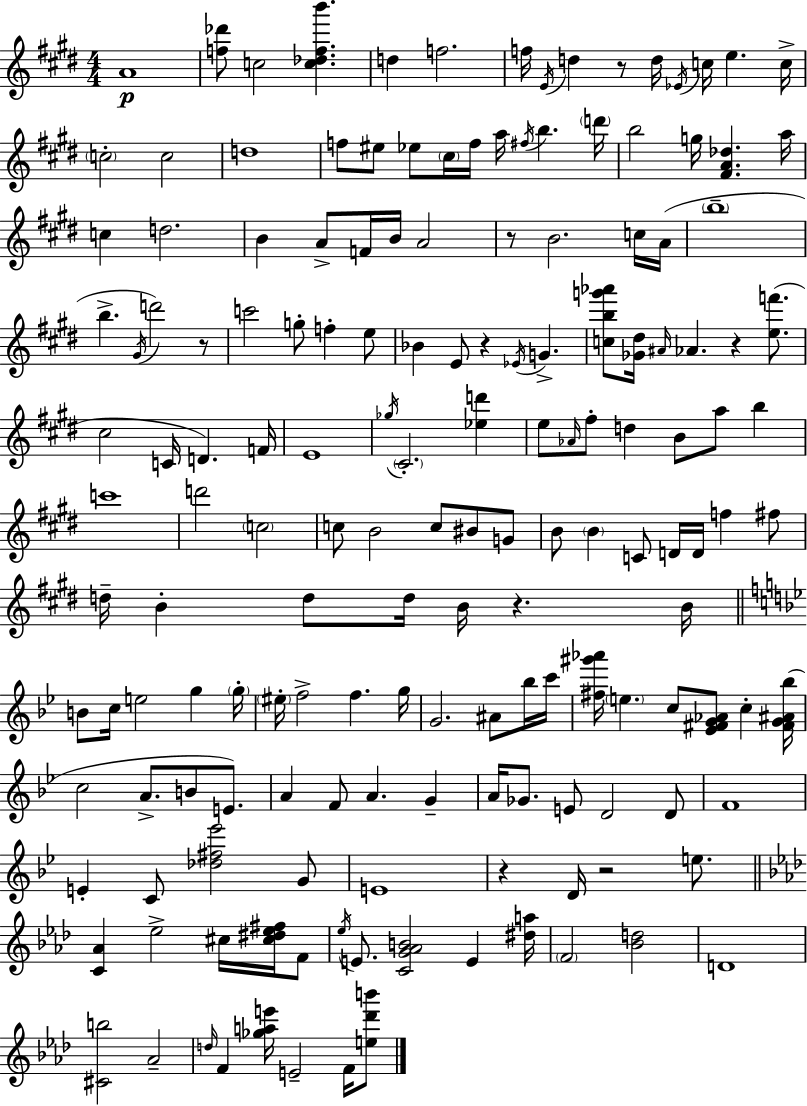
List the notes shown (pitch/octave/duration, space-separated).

A4/w [F5,Db6]/e C5/h [C5,Db5,F5,B6]/q. D5/q F5/h. F5/s {E4/s} D5/q R/e D5/s {Eb4/s} C5/s E5/q. C5/s C5/h C5/h D5/w F5/e E#5/e Eb5/e C#5/s F5/s A5/s {F#5/s} B5/q. D6/s B5/h G5/s [F#4,A4,Db5]/q. A5/s C5/q D5/h. B4/q A4/e F4/s B4/s A4/h R/e B4/h. C5/s A4/s B5/w B5/q. {G#4/s} D6/h R/e C6/h G5/e F5/q E5/e Bb4/q E4/e R/q {Eb4/s} G4/q. [C5,B5,G6,Ab6]/e [Gb4,D#5]/s {A#4/s} Ab4/q. R/q [E5,F6]/e. C#5/h C4/s D4/q. F4/s E4/w {Gb5/s} C#4/h. [Eb5,D6]/q E5/e {Ab4/s} F#5/e D5/q B4/e A5/e B5/q C6/w D6/h C5/h C5/e B4/h C5/e B#4/e G4/e B4/e B4/q C4/e D4/s D4/s F5/q F#5/e D5/s B4/q D5/e D5/s B4/s R/q. B4/s B4/e C5/s E5/h G5/q G5/s E#5/s F5/h F5/q. G5/s G4/h. A#4/e Bb5/s C6/s [F#5,G#6,Ab6]/s E5/q. C5/e [Eb4,F#4,G4,Ab4]/e C5/q [F#4,G4,A#4,Bb5]/s C5/h A4/e. B4/e E4/e. A4/q F4/e A4/q. G4/q A4/s Gb4/e. E4/e D4/h D4/e F4/w E4/q C4/e [Db5,F#5,Eb6]/h G4/e E4/w R/q D4/s R/h E5/e. [C4,Ab4]/q Eb5/h C#5/s [C#5,D#5,Eb5,F#5]/s F4/e {Eb5/s} E4/e. [C4,G4,Ab4,B4]/h E4/q [D#5,A5]/s F4/h [Bb4,D5]/h D4/w [C#4,B5]/h Ab4/h {D5/s} F4/q [Gb5,A5,E6]/s E4/h F4/s [E5,Db6,B6]/e